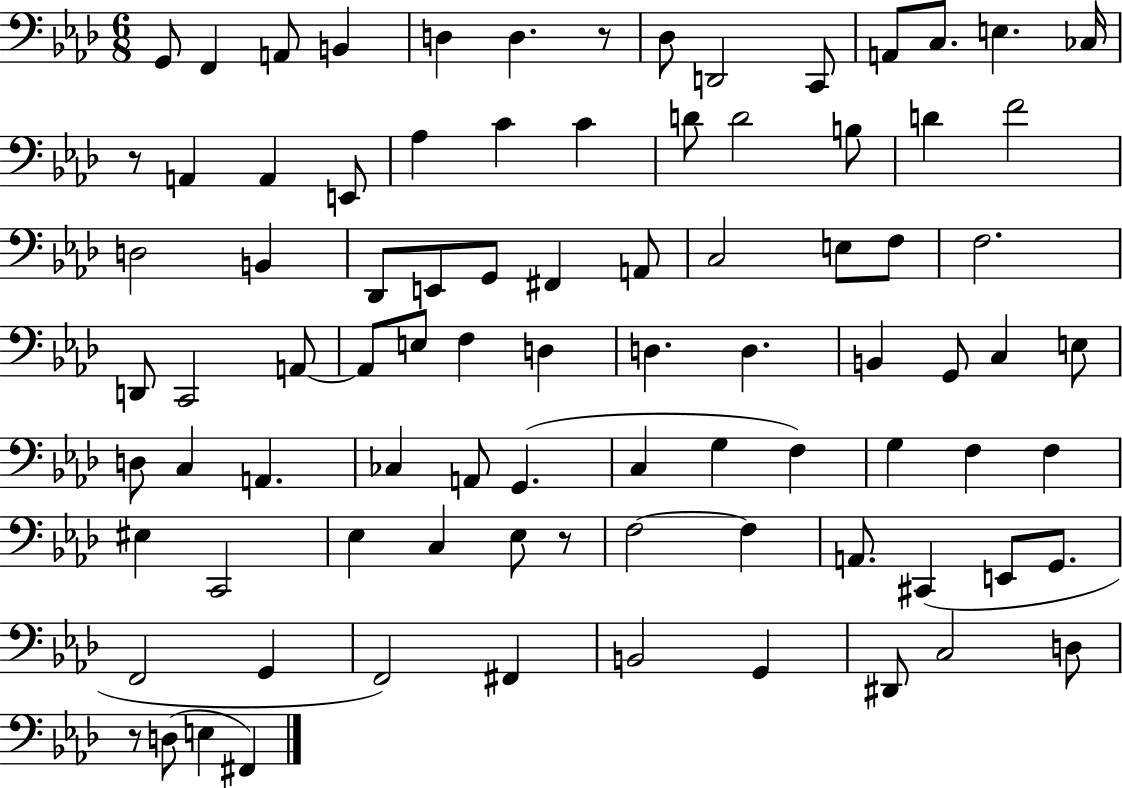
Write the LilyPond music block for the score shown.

{
  \clef bass
  \numericTimeSignature
  \time 6/8
  \key aes \major
  g,8 f,4 a,8 b,4 | d4 d4. r8 | des8 d,2 c,8 | a,8 c8. e4. ces16 | \break r8 a,4 a,4 e,8 | aes4 c'4 c'4 | d'8 d'2 b8 | d'4 f'2 | \break d2 b,4 | des,8 e,8 g,8 fis,4 a,8 | c2 e8 f8 | f2. | \break d,8 c,2 a,8~ | a,8 e8 f4 d4 | d4. d4. | b,4 g,8 c4 e8 | \break d8 c4 a,4. | ces4 a,8 g,4.( | c4 g4 f4) | g4 f4 f4 | \break eis4 c,2 | ees4 c4 ees8 r8 | f2~ f4 | a,8. cis,4( e,8 g,8. | \break f,2 g,4 | f,2) fis,4 | b,2 g,4 | dis,8 c2 d8 | \break r8 d8( e4 fis,4) | \bar "|."
}